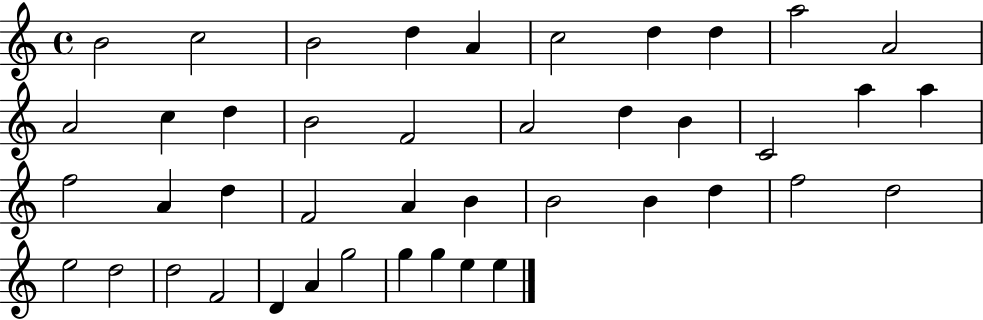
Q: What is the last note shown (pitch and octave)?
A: E5